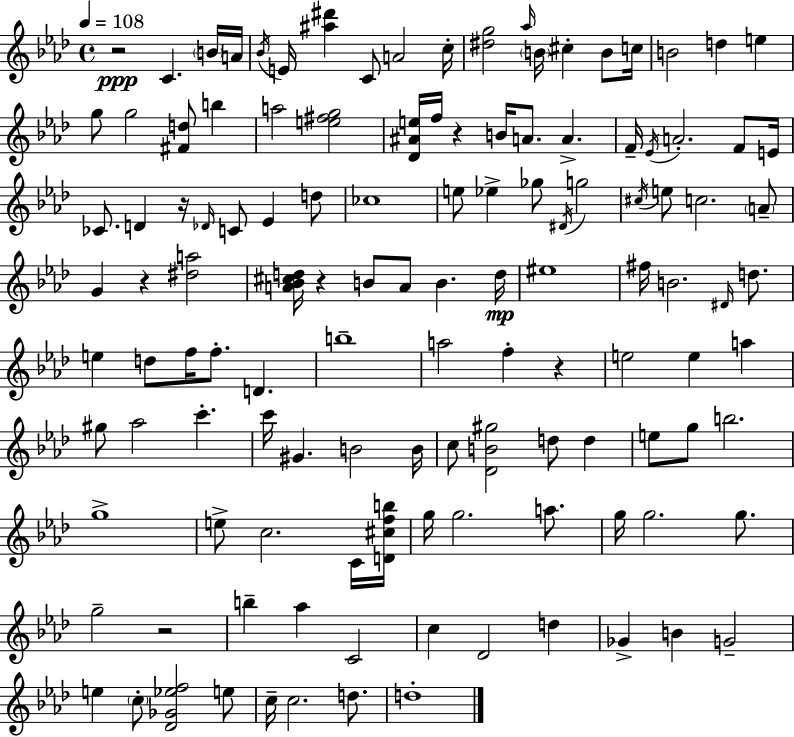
R/h C4/q. B4/s A4/s {Bb4/s} E4/s [A#5,D#6]/q C4/e A4/h C5/s [D#5,G5]/h {Ab5/s} B4/s C#5/q B4/e C5/s B4/h D5/q E5/q G5/e G5/h [F#4,D5]/e B5/q A5/h [E5,F#5,G5]/h [Db4,A#4,E5]/s F5/s R/q B4/s A4/e. A4/q. F4/s {Eb4/s} A4/h. F4/e E4/s Cb4/e. D4/q R/s {Db4/s} C4/e Eb4/q D5/e Cb5/w E5/e Eb5/q Gb5/e {D#4/s} G5/h {C#5/s} E5/e C5/h. A4/e G4/q R/q [D#5,A5]/h [A4,Bb4,C#5,D5]/s R/q B4/e A4/e B4/q. D5/s E#5/w F#5/s B4/h. {D#4/s} D5/e. E5/q D5/e F5/s F5/e. D4/q. B5/w A5/h F5/q R/q E5/h E5/q A5/q G#5/e Ab5/h C6/q. C6/s G#4/q. B4/h B4/s C5/e [Db4,B4,G#5]/h D5/e D5/q E5/e G5/e B5/h. G5/w E5/e C5/h. C4/s [D4,C#5,F5,B5]/s G5/s G5/h. A5/e. G5/s G5/h. G5/e. G5/h R/h B5/q Ab5/q C4/h C5/q Db4/h D5/q Gb4/q B4/q G4/h E5/q C5/e [Db4,Gb4,Eb5,F5]/h E5/e C5/s C5/h. D5/e. D5/w